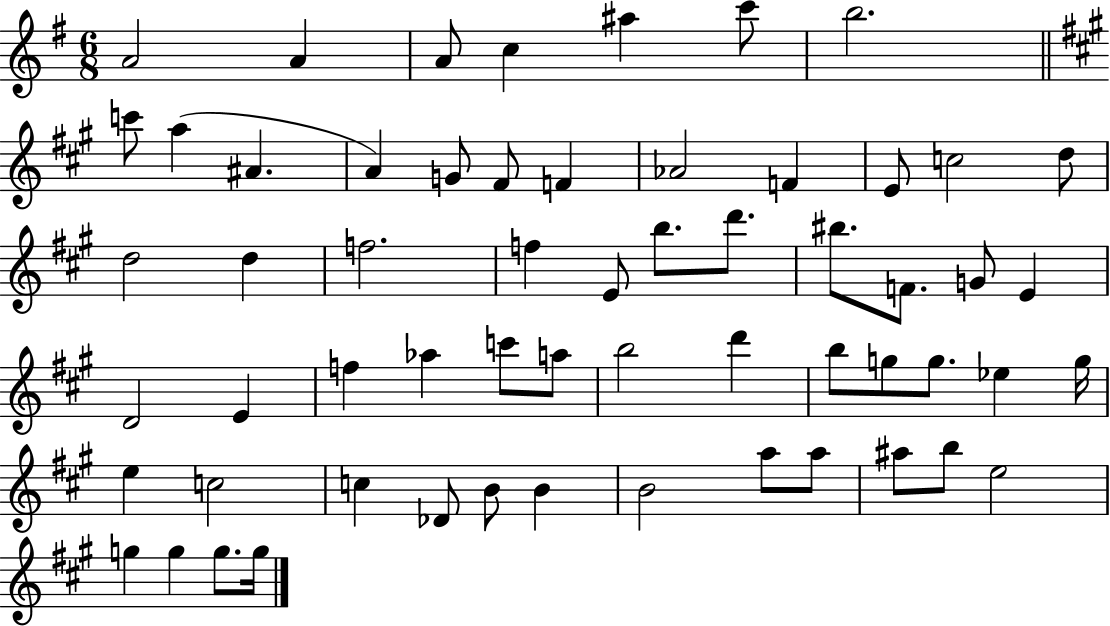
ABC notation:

X:1
T:
M:6/8
L:1/8
K:G
A4 A2 | A c2 ^a2 c' | b6 ||
K:A
=c' (a2 ^A3 | A2) =G F =F2 | _A4 =F2 | E =c4 d |
d4 d2 | =f6 | =f2 E b3/2 d'3/2 | ^b3/2 =F3/2 =G E2 |
D4 E2 | =f2 _a2 =c' =a | b4 d'2 | b =g =g3/2 _e2 =g/2 |
e2 =c4 | =c2 _D B B2 | B4 a a | ^a b e4 |
=g2 =g2 =g3/2 =g/2 |]